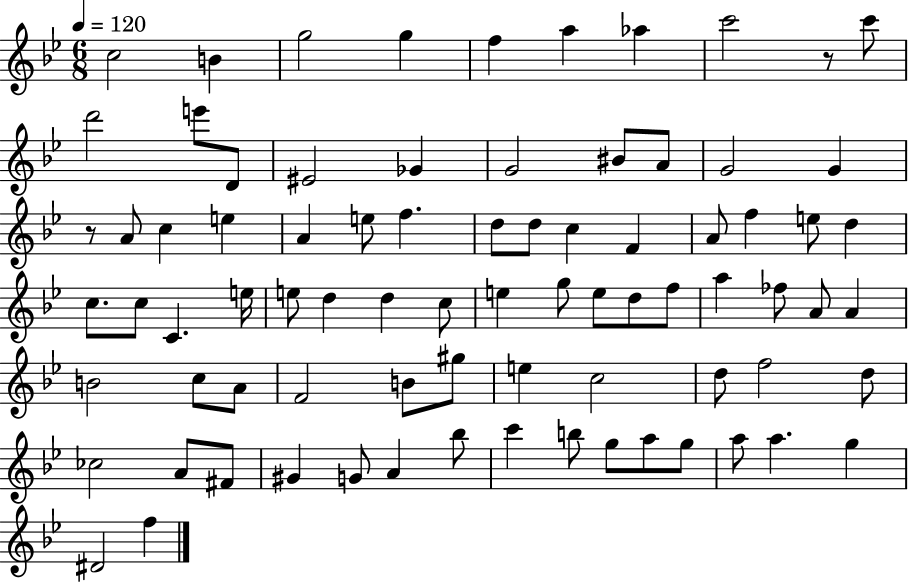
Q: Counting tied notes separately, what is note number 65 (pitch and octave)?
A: G#4